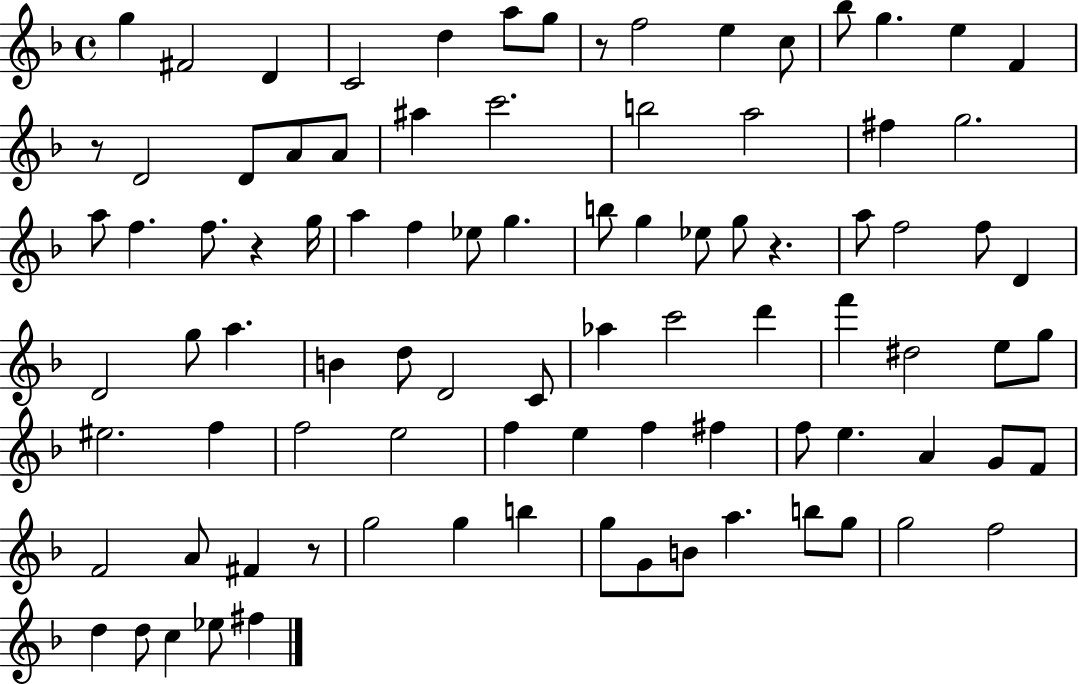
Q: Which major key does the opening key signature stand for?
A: F major